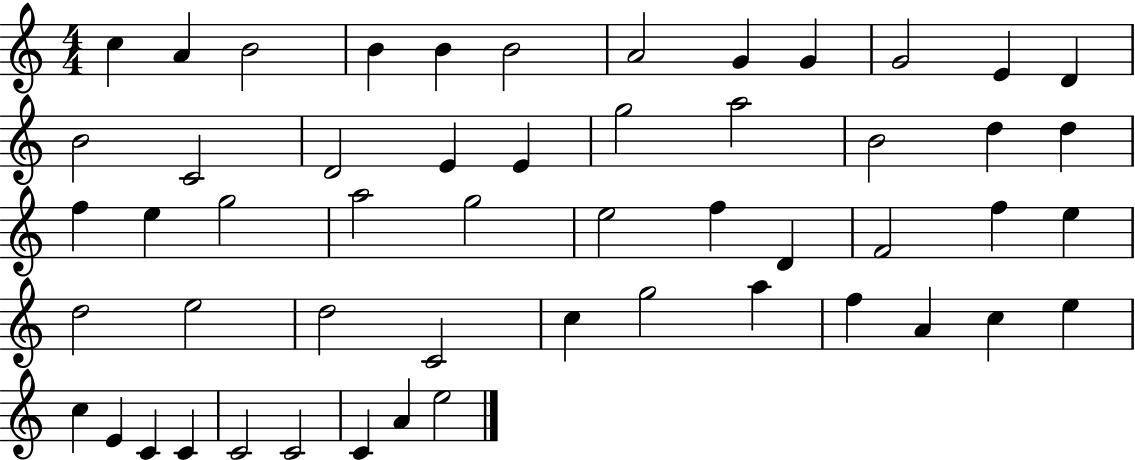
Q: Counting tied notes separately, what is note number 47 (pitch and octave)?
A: C4